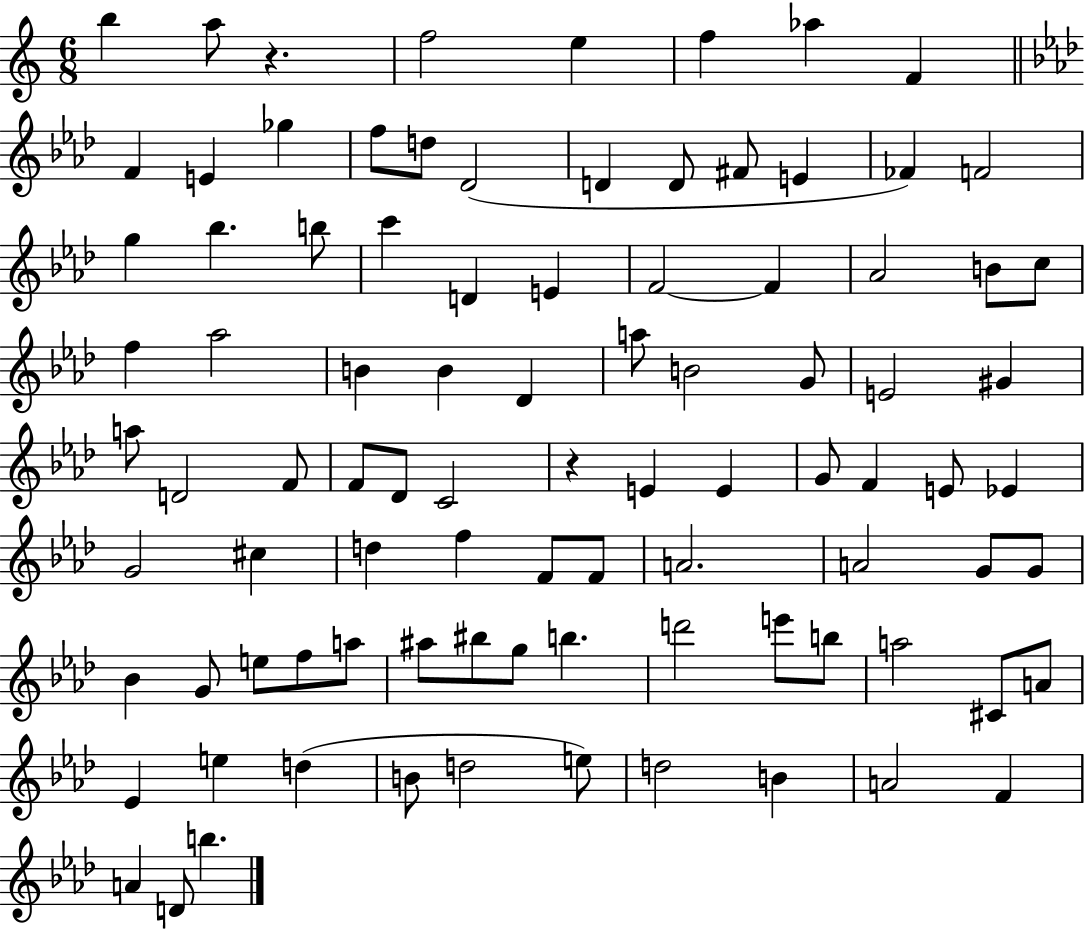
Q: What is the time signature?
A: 6/8